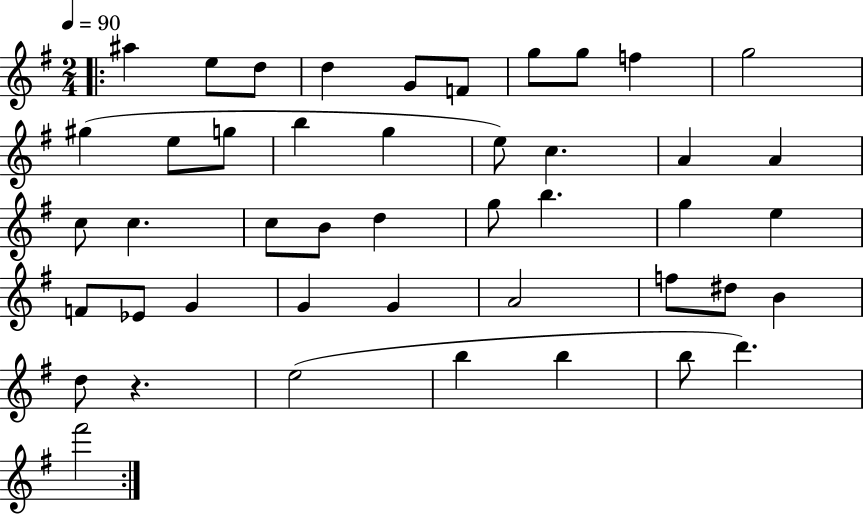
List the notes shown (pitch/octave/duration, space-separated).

A#5/q E5/e D5/e D5/q G4/e F4/e G5/e G5/e F5/q G5/h G#5/q E5/e G5/e B5/q G5/q E5/e C5/q. A4/q A4/q C5/e C5/q. C5/e B4/e D5/q G5/e B5/q. G5/q E5/q F4/e Eb4/e G4/q G4/q G4/q A4/h F5/e D#5/e B4/q D5/e R/q. E5/h B5/q B5/q B5/e D6/q. F#6/h